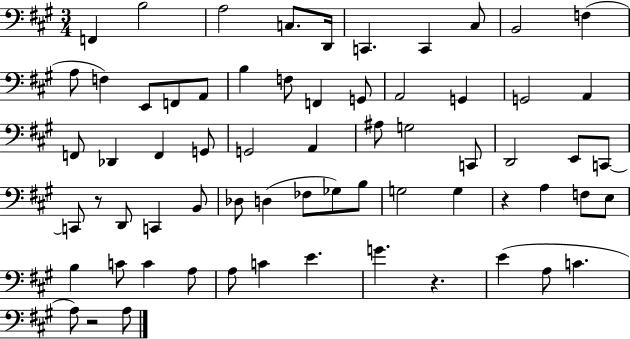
X:1
T:
M:3/4
L:1/8
K:A clef=bass
=F,,2 B,4 | A,4 =C,3/2 D,,/2 | =C,,3 =C,,2 ^C, | B,,4 (=F,2 |
A, =F,2) E,, =F,, A,, | B,2 =F, =F,,2 =G,, | A,,4 =G,,2 | =G,,4 A,,2 |
=F,, _D,,2 =F,,2 =G,, | =G,,4 A,,2 | ^A, =G,4 =C,, | D,,4 E,, =C,,- |
=C,, z D,, =C,,2 B,, | _D, (=D,2 _F, _G,) B, | =G,4 =G,2 | z2 A,2 =F, E, |
B,2 =C =C2 A, | A, =C2 E3 | =G3 z3 | (E2 A, =C3 |
A,) z4 A, |]